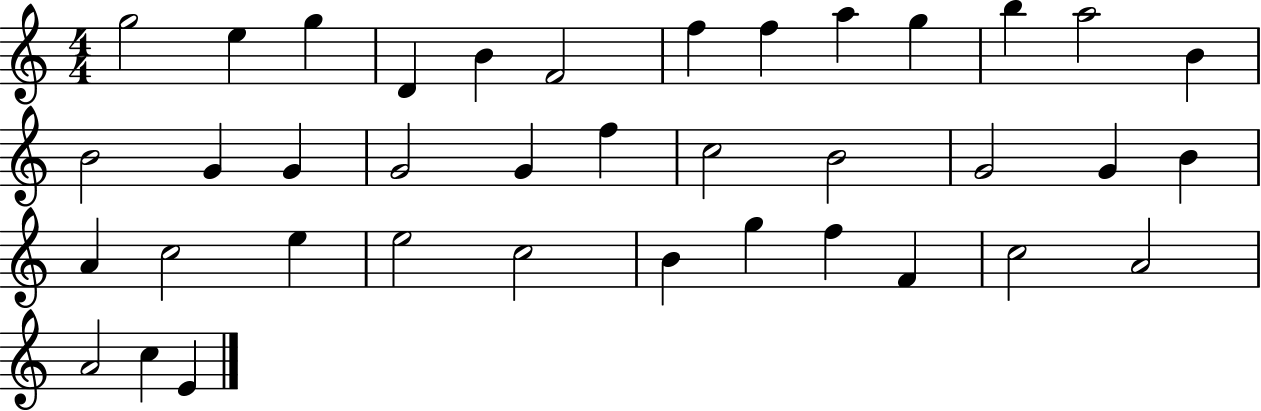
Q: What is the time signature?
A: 4/4